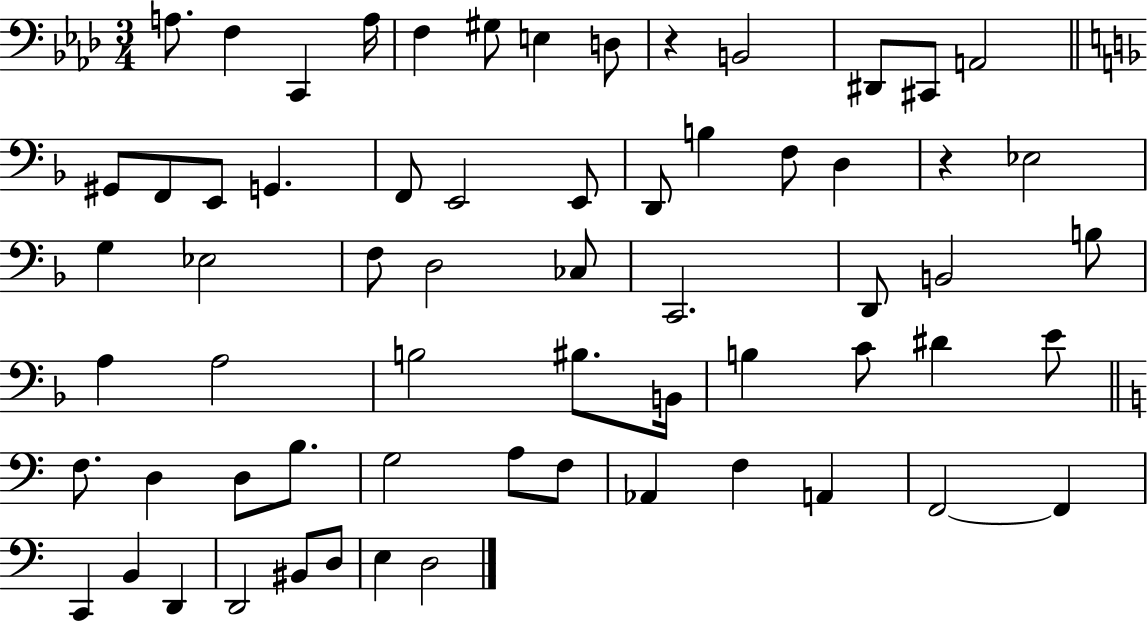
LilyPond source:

{
  \clef bass
  \numericTimeSignature
  \time 3/4
  \key aes \major
  a8. f4 c,4 a16 | f4 gis8 e4 d8 | r4 b,2 | dis,8 cis,8 a,2 | \break \bar "||" \break \key d \minor gis,8 f,8 e,8 g,4. | f,8 e,2 e,8 | d,8 b4 f8 d4 | r4 ees2 | \break g4 ees2 | f8 d2 ces8 | c,2. | d,8 b,2 b8 | \break a4 a2 | b2 bis8. b,16 | b4 c'8 dis'4 e'8 | \bar "||" \break \key c \major f8. d4 d8 b8. | g2 a8 f8 | aes,4 f4 a,4 | f,2~ f,4 | \break c,4 b,4 d,4 | d,2 bis,8 d8 | e4 d2 | \bar "|."
}